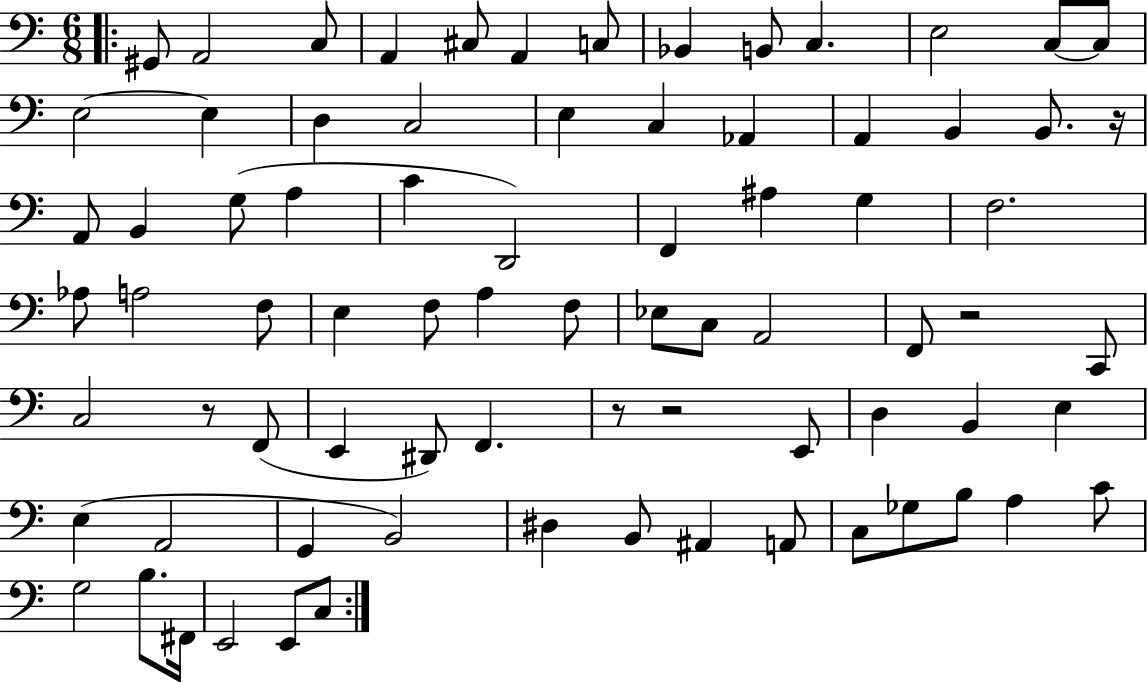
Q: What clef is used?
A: bass